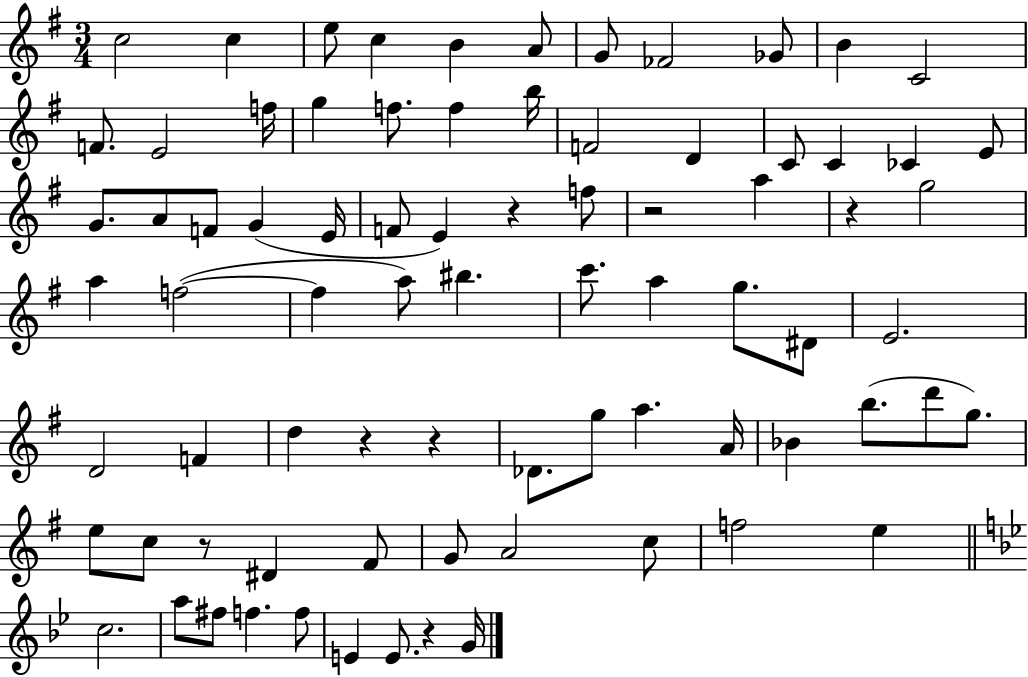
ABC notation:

X:1
T:
M:3/4
L:1/8
K:G
c4 c2 | e c2 B2 A | G _F4 _G | B2 C4 |
=F3/2 E4 =f/2 | g2 =f3/2 =f2 b/2 | =F4 D2 | C C2 _C2 E |
G3/2 A =F (G2 E/2 | =F E2) z2 =f | z4 a2 | z2 g4 |
a2 (=f4- | =f2 a) ^b3 | c'3/2 a2 g3/2 ^D | E6 |
D4 =F2 | d2 z2 z2 | _D3/2 g a3 A/2 | _B2 (=b3/2 d' g3/2) |
e c z ^D2 F | G A4 c | =f4 e2 ||
K:Bb
c6 | a ^f =f3 =f | =E2 =E3/2 z2 G/2 |]